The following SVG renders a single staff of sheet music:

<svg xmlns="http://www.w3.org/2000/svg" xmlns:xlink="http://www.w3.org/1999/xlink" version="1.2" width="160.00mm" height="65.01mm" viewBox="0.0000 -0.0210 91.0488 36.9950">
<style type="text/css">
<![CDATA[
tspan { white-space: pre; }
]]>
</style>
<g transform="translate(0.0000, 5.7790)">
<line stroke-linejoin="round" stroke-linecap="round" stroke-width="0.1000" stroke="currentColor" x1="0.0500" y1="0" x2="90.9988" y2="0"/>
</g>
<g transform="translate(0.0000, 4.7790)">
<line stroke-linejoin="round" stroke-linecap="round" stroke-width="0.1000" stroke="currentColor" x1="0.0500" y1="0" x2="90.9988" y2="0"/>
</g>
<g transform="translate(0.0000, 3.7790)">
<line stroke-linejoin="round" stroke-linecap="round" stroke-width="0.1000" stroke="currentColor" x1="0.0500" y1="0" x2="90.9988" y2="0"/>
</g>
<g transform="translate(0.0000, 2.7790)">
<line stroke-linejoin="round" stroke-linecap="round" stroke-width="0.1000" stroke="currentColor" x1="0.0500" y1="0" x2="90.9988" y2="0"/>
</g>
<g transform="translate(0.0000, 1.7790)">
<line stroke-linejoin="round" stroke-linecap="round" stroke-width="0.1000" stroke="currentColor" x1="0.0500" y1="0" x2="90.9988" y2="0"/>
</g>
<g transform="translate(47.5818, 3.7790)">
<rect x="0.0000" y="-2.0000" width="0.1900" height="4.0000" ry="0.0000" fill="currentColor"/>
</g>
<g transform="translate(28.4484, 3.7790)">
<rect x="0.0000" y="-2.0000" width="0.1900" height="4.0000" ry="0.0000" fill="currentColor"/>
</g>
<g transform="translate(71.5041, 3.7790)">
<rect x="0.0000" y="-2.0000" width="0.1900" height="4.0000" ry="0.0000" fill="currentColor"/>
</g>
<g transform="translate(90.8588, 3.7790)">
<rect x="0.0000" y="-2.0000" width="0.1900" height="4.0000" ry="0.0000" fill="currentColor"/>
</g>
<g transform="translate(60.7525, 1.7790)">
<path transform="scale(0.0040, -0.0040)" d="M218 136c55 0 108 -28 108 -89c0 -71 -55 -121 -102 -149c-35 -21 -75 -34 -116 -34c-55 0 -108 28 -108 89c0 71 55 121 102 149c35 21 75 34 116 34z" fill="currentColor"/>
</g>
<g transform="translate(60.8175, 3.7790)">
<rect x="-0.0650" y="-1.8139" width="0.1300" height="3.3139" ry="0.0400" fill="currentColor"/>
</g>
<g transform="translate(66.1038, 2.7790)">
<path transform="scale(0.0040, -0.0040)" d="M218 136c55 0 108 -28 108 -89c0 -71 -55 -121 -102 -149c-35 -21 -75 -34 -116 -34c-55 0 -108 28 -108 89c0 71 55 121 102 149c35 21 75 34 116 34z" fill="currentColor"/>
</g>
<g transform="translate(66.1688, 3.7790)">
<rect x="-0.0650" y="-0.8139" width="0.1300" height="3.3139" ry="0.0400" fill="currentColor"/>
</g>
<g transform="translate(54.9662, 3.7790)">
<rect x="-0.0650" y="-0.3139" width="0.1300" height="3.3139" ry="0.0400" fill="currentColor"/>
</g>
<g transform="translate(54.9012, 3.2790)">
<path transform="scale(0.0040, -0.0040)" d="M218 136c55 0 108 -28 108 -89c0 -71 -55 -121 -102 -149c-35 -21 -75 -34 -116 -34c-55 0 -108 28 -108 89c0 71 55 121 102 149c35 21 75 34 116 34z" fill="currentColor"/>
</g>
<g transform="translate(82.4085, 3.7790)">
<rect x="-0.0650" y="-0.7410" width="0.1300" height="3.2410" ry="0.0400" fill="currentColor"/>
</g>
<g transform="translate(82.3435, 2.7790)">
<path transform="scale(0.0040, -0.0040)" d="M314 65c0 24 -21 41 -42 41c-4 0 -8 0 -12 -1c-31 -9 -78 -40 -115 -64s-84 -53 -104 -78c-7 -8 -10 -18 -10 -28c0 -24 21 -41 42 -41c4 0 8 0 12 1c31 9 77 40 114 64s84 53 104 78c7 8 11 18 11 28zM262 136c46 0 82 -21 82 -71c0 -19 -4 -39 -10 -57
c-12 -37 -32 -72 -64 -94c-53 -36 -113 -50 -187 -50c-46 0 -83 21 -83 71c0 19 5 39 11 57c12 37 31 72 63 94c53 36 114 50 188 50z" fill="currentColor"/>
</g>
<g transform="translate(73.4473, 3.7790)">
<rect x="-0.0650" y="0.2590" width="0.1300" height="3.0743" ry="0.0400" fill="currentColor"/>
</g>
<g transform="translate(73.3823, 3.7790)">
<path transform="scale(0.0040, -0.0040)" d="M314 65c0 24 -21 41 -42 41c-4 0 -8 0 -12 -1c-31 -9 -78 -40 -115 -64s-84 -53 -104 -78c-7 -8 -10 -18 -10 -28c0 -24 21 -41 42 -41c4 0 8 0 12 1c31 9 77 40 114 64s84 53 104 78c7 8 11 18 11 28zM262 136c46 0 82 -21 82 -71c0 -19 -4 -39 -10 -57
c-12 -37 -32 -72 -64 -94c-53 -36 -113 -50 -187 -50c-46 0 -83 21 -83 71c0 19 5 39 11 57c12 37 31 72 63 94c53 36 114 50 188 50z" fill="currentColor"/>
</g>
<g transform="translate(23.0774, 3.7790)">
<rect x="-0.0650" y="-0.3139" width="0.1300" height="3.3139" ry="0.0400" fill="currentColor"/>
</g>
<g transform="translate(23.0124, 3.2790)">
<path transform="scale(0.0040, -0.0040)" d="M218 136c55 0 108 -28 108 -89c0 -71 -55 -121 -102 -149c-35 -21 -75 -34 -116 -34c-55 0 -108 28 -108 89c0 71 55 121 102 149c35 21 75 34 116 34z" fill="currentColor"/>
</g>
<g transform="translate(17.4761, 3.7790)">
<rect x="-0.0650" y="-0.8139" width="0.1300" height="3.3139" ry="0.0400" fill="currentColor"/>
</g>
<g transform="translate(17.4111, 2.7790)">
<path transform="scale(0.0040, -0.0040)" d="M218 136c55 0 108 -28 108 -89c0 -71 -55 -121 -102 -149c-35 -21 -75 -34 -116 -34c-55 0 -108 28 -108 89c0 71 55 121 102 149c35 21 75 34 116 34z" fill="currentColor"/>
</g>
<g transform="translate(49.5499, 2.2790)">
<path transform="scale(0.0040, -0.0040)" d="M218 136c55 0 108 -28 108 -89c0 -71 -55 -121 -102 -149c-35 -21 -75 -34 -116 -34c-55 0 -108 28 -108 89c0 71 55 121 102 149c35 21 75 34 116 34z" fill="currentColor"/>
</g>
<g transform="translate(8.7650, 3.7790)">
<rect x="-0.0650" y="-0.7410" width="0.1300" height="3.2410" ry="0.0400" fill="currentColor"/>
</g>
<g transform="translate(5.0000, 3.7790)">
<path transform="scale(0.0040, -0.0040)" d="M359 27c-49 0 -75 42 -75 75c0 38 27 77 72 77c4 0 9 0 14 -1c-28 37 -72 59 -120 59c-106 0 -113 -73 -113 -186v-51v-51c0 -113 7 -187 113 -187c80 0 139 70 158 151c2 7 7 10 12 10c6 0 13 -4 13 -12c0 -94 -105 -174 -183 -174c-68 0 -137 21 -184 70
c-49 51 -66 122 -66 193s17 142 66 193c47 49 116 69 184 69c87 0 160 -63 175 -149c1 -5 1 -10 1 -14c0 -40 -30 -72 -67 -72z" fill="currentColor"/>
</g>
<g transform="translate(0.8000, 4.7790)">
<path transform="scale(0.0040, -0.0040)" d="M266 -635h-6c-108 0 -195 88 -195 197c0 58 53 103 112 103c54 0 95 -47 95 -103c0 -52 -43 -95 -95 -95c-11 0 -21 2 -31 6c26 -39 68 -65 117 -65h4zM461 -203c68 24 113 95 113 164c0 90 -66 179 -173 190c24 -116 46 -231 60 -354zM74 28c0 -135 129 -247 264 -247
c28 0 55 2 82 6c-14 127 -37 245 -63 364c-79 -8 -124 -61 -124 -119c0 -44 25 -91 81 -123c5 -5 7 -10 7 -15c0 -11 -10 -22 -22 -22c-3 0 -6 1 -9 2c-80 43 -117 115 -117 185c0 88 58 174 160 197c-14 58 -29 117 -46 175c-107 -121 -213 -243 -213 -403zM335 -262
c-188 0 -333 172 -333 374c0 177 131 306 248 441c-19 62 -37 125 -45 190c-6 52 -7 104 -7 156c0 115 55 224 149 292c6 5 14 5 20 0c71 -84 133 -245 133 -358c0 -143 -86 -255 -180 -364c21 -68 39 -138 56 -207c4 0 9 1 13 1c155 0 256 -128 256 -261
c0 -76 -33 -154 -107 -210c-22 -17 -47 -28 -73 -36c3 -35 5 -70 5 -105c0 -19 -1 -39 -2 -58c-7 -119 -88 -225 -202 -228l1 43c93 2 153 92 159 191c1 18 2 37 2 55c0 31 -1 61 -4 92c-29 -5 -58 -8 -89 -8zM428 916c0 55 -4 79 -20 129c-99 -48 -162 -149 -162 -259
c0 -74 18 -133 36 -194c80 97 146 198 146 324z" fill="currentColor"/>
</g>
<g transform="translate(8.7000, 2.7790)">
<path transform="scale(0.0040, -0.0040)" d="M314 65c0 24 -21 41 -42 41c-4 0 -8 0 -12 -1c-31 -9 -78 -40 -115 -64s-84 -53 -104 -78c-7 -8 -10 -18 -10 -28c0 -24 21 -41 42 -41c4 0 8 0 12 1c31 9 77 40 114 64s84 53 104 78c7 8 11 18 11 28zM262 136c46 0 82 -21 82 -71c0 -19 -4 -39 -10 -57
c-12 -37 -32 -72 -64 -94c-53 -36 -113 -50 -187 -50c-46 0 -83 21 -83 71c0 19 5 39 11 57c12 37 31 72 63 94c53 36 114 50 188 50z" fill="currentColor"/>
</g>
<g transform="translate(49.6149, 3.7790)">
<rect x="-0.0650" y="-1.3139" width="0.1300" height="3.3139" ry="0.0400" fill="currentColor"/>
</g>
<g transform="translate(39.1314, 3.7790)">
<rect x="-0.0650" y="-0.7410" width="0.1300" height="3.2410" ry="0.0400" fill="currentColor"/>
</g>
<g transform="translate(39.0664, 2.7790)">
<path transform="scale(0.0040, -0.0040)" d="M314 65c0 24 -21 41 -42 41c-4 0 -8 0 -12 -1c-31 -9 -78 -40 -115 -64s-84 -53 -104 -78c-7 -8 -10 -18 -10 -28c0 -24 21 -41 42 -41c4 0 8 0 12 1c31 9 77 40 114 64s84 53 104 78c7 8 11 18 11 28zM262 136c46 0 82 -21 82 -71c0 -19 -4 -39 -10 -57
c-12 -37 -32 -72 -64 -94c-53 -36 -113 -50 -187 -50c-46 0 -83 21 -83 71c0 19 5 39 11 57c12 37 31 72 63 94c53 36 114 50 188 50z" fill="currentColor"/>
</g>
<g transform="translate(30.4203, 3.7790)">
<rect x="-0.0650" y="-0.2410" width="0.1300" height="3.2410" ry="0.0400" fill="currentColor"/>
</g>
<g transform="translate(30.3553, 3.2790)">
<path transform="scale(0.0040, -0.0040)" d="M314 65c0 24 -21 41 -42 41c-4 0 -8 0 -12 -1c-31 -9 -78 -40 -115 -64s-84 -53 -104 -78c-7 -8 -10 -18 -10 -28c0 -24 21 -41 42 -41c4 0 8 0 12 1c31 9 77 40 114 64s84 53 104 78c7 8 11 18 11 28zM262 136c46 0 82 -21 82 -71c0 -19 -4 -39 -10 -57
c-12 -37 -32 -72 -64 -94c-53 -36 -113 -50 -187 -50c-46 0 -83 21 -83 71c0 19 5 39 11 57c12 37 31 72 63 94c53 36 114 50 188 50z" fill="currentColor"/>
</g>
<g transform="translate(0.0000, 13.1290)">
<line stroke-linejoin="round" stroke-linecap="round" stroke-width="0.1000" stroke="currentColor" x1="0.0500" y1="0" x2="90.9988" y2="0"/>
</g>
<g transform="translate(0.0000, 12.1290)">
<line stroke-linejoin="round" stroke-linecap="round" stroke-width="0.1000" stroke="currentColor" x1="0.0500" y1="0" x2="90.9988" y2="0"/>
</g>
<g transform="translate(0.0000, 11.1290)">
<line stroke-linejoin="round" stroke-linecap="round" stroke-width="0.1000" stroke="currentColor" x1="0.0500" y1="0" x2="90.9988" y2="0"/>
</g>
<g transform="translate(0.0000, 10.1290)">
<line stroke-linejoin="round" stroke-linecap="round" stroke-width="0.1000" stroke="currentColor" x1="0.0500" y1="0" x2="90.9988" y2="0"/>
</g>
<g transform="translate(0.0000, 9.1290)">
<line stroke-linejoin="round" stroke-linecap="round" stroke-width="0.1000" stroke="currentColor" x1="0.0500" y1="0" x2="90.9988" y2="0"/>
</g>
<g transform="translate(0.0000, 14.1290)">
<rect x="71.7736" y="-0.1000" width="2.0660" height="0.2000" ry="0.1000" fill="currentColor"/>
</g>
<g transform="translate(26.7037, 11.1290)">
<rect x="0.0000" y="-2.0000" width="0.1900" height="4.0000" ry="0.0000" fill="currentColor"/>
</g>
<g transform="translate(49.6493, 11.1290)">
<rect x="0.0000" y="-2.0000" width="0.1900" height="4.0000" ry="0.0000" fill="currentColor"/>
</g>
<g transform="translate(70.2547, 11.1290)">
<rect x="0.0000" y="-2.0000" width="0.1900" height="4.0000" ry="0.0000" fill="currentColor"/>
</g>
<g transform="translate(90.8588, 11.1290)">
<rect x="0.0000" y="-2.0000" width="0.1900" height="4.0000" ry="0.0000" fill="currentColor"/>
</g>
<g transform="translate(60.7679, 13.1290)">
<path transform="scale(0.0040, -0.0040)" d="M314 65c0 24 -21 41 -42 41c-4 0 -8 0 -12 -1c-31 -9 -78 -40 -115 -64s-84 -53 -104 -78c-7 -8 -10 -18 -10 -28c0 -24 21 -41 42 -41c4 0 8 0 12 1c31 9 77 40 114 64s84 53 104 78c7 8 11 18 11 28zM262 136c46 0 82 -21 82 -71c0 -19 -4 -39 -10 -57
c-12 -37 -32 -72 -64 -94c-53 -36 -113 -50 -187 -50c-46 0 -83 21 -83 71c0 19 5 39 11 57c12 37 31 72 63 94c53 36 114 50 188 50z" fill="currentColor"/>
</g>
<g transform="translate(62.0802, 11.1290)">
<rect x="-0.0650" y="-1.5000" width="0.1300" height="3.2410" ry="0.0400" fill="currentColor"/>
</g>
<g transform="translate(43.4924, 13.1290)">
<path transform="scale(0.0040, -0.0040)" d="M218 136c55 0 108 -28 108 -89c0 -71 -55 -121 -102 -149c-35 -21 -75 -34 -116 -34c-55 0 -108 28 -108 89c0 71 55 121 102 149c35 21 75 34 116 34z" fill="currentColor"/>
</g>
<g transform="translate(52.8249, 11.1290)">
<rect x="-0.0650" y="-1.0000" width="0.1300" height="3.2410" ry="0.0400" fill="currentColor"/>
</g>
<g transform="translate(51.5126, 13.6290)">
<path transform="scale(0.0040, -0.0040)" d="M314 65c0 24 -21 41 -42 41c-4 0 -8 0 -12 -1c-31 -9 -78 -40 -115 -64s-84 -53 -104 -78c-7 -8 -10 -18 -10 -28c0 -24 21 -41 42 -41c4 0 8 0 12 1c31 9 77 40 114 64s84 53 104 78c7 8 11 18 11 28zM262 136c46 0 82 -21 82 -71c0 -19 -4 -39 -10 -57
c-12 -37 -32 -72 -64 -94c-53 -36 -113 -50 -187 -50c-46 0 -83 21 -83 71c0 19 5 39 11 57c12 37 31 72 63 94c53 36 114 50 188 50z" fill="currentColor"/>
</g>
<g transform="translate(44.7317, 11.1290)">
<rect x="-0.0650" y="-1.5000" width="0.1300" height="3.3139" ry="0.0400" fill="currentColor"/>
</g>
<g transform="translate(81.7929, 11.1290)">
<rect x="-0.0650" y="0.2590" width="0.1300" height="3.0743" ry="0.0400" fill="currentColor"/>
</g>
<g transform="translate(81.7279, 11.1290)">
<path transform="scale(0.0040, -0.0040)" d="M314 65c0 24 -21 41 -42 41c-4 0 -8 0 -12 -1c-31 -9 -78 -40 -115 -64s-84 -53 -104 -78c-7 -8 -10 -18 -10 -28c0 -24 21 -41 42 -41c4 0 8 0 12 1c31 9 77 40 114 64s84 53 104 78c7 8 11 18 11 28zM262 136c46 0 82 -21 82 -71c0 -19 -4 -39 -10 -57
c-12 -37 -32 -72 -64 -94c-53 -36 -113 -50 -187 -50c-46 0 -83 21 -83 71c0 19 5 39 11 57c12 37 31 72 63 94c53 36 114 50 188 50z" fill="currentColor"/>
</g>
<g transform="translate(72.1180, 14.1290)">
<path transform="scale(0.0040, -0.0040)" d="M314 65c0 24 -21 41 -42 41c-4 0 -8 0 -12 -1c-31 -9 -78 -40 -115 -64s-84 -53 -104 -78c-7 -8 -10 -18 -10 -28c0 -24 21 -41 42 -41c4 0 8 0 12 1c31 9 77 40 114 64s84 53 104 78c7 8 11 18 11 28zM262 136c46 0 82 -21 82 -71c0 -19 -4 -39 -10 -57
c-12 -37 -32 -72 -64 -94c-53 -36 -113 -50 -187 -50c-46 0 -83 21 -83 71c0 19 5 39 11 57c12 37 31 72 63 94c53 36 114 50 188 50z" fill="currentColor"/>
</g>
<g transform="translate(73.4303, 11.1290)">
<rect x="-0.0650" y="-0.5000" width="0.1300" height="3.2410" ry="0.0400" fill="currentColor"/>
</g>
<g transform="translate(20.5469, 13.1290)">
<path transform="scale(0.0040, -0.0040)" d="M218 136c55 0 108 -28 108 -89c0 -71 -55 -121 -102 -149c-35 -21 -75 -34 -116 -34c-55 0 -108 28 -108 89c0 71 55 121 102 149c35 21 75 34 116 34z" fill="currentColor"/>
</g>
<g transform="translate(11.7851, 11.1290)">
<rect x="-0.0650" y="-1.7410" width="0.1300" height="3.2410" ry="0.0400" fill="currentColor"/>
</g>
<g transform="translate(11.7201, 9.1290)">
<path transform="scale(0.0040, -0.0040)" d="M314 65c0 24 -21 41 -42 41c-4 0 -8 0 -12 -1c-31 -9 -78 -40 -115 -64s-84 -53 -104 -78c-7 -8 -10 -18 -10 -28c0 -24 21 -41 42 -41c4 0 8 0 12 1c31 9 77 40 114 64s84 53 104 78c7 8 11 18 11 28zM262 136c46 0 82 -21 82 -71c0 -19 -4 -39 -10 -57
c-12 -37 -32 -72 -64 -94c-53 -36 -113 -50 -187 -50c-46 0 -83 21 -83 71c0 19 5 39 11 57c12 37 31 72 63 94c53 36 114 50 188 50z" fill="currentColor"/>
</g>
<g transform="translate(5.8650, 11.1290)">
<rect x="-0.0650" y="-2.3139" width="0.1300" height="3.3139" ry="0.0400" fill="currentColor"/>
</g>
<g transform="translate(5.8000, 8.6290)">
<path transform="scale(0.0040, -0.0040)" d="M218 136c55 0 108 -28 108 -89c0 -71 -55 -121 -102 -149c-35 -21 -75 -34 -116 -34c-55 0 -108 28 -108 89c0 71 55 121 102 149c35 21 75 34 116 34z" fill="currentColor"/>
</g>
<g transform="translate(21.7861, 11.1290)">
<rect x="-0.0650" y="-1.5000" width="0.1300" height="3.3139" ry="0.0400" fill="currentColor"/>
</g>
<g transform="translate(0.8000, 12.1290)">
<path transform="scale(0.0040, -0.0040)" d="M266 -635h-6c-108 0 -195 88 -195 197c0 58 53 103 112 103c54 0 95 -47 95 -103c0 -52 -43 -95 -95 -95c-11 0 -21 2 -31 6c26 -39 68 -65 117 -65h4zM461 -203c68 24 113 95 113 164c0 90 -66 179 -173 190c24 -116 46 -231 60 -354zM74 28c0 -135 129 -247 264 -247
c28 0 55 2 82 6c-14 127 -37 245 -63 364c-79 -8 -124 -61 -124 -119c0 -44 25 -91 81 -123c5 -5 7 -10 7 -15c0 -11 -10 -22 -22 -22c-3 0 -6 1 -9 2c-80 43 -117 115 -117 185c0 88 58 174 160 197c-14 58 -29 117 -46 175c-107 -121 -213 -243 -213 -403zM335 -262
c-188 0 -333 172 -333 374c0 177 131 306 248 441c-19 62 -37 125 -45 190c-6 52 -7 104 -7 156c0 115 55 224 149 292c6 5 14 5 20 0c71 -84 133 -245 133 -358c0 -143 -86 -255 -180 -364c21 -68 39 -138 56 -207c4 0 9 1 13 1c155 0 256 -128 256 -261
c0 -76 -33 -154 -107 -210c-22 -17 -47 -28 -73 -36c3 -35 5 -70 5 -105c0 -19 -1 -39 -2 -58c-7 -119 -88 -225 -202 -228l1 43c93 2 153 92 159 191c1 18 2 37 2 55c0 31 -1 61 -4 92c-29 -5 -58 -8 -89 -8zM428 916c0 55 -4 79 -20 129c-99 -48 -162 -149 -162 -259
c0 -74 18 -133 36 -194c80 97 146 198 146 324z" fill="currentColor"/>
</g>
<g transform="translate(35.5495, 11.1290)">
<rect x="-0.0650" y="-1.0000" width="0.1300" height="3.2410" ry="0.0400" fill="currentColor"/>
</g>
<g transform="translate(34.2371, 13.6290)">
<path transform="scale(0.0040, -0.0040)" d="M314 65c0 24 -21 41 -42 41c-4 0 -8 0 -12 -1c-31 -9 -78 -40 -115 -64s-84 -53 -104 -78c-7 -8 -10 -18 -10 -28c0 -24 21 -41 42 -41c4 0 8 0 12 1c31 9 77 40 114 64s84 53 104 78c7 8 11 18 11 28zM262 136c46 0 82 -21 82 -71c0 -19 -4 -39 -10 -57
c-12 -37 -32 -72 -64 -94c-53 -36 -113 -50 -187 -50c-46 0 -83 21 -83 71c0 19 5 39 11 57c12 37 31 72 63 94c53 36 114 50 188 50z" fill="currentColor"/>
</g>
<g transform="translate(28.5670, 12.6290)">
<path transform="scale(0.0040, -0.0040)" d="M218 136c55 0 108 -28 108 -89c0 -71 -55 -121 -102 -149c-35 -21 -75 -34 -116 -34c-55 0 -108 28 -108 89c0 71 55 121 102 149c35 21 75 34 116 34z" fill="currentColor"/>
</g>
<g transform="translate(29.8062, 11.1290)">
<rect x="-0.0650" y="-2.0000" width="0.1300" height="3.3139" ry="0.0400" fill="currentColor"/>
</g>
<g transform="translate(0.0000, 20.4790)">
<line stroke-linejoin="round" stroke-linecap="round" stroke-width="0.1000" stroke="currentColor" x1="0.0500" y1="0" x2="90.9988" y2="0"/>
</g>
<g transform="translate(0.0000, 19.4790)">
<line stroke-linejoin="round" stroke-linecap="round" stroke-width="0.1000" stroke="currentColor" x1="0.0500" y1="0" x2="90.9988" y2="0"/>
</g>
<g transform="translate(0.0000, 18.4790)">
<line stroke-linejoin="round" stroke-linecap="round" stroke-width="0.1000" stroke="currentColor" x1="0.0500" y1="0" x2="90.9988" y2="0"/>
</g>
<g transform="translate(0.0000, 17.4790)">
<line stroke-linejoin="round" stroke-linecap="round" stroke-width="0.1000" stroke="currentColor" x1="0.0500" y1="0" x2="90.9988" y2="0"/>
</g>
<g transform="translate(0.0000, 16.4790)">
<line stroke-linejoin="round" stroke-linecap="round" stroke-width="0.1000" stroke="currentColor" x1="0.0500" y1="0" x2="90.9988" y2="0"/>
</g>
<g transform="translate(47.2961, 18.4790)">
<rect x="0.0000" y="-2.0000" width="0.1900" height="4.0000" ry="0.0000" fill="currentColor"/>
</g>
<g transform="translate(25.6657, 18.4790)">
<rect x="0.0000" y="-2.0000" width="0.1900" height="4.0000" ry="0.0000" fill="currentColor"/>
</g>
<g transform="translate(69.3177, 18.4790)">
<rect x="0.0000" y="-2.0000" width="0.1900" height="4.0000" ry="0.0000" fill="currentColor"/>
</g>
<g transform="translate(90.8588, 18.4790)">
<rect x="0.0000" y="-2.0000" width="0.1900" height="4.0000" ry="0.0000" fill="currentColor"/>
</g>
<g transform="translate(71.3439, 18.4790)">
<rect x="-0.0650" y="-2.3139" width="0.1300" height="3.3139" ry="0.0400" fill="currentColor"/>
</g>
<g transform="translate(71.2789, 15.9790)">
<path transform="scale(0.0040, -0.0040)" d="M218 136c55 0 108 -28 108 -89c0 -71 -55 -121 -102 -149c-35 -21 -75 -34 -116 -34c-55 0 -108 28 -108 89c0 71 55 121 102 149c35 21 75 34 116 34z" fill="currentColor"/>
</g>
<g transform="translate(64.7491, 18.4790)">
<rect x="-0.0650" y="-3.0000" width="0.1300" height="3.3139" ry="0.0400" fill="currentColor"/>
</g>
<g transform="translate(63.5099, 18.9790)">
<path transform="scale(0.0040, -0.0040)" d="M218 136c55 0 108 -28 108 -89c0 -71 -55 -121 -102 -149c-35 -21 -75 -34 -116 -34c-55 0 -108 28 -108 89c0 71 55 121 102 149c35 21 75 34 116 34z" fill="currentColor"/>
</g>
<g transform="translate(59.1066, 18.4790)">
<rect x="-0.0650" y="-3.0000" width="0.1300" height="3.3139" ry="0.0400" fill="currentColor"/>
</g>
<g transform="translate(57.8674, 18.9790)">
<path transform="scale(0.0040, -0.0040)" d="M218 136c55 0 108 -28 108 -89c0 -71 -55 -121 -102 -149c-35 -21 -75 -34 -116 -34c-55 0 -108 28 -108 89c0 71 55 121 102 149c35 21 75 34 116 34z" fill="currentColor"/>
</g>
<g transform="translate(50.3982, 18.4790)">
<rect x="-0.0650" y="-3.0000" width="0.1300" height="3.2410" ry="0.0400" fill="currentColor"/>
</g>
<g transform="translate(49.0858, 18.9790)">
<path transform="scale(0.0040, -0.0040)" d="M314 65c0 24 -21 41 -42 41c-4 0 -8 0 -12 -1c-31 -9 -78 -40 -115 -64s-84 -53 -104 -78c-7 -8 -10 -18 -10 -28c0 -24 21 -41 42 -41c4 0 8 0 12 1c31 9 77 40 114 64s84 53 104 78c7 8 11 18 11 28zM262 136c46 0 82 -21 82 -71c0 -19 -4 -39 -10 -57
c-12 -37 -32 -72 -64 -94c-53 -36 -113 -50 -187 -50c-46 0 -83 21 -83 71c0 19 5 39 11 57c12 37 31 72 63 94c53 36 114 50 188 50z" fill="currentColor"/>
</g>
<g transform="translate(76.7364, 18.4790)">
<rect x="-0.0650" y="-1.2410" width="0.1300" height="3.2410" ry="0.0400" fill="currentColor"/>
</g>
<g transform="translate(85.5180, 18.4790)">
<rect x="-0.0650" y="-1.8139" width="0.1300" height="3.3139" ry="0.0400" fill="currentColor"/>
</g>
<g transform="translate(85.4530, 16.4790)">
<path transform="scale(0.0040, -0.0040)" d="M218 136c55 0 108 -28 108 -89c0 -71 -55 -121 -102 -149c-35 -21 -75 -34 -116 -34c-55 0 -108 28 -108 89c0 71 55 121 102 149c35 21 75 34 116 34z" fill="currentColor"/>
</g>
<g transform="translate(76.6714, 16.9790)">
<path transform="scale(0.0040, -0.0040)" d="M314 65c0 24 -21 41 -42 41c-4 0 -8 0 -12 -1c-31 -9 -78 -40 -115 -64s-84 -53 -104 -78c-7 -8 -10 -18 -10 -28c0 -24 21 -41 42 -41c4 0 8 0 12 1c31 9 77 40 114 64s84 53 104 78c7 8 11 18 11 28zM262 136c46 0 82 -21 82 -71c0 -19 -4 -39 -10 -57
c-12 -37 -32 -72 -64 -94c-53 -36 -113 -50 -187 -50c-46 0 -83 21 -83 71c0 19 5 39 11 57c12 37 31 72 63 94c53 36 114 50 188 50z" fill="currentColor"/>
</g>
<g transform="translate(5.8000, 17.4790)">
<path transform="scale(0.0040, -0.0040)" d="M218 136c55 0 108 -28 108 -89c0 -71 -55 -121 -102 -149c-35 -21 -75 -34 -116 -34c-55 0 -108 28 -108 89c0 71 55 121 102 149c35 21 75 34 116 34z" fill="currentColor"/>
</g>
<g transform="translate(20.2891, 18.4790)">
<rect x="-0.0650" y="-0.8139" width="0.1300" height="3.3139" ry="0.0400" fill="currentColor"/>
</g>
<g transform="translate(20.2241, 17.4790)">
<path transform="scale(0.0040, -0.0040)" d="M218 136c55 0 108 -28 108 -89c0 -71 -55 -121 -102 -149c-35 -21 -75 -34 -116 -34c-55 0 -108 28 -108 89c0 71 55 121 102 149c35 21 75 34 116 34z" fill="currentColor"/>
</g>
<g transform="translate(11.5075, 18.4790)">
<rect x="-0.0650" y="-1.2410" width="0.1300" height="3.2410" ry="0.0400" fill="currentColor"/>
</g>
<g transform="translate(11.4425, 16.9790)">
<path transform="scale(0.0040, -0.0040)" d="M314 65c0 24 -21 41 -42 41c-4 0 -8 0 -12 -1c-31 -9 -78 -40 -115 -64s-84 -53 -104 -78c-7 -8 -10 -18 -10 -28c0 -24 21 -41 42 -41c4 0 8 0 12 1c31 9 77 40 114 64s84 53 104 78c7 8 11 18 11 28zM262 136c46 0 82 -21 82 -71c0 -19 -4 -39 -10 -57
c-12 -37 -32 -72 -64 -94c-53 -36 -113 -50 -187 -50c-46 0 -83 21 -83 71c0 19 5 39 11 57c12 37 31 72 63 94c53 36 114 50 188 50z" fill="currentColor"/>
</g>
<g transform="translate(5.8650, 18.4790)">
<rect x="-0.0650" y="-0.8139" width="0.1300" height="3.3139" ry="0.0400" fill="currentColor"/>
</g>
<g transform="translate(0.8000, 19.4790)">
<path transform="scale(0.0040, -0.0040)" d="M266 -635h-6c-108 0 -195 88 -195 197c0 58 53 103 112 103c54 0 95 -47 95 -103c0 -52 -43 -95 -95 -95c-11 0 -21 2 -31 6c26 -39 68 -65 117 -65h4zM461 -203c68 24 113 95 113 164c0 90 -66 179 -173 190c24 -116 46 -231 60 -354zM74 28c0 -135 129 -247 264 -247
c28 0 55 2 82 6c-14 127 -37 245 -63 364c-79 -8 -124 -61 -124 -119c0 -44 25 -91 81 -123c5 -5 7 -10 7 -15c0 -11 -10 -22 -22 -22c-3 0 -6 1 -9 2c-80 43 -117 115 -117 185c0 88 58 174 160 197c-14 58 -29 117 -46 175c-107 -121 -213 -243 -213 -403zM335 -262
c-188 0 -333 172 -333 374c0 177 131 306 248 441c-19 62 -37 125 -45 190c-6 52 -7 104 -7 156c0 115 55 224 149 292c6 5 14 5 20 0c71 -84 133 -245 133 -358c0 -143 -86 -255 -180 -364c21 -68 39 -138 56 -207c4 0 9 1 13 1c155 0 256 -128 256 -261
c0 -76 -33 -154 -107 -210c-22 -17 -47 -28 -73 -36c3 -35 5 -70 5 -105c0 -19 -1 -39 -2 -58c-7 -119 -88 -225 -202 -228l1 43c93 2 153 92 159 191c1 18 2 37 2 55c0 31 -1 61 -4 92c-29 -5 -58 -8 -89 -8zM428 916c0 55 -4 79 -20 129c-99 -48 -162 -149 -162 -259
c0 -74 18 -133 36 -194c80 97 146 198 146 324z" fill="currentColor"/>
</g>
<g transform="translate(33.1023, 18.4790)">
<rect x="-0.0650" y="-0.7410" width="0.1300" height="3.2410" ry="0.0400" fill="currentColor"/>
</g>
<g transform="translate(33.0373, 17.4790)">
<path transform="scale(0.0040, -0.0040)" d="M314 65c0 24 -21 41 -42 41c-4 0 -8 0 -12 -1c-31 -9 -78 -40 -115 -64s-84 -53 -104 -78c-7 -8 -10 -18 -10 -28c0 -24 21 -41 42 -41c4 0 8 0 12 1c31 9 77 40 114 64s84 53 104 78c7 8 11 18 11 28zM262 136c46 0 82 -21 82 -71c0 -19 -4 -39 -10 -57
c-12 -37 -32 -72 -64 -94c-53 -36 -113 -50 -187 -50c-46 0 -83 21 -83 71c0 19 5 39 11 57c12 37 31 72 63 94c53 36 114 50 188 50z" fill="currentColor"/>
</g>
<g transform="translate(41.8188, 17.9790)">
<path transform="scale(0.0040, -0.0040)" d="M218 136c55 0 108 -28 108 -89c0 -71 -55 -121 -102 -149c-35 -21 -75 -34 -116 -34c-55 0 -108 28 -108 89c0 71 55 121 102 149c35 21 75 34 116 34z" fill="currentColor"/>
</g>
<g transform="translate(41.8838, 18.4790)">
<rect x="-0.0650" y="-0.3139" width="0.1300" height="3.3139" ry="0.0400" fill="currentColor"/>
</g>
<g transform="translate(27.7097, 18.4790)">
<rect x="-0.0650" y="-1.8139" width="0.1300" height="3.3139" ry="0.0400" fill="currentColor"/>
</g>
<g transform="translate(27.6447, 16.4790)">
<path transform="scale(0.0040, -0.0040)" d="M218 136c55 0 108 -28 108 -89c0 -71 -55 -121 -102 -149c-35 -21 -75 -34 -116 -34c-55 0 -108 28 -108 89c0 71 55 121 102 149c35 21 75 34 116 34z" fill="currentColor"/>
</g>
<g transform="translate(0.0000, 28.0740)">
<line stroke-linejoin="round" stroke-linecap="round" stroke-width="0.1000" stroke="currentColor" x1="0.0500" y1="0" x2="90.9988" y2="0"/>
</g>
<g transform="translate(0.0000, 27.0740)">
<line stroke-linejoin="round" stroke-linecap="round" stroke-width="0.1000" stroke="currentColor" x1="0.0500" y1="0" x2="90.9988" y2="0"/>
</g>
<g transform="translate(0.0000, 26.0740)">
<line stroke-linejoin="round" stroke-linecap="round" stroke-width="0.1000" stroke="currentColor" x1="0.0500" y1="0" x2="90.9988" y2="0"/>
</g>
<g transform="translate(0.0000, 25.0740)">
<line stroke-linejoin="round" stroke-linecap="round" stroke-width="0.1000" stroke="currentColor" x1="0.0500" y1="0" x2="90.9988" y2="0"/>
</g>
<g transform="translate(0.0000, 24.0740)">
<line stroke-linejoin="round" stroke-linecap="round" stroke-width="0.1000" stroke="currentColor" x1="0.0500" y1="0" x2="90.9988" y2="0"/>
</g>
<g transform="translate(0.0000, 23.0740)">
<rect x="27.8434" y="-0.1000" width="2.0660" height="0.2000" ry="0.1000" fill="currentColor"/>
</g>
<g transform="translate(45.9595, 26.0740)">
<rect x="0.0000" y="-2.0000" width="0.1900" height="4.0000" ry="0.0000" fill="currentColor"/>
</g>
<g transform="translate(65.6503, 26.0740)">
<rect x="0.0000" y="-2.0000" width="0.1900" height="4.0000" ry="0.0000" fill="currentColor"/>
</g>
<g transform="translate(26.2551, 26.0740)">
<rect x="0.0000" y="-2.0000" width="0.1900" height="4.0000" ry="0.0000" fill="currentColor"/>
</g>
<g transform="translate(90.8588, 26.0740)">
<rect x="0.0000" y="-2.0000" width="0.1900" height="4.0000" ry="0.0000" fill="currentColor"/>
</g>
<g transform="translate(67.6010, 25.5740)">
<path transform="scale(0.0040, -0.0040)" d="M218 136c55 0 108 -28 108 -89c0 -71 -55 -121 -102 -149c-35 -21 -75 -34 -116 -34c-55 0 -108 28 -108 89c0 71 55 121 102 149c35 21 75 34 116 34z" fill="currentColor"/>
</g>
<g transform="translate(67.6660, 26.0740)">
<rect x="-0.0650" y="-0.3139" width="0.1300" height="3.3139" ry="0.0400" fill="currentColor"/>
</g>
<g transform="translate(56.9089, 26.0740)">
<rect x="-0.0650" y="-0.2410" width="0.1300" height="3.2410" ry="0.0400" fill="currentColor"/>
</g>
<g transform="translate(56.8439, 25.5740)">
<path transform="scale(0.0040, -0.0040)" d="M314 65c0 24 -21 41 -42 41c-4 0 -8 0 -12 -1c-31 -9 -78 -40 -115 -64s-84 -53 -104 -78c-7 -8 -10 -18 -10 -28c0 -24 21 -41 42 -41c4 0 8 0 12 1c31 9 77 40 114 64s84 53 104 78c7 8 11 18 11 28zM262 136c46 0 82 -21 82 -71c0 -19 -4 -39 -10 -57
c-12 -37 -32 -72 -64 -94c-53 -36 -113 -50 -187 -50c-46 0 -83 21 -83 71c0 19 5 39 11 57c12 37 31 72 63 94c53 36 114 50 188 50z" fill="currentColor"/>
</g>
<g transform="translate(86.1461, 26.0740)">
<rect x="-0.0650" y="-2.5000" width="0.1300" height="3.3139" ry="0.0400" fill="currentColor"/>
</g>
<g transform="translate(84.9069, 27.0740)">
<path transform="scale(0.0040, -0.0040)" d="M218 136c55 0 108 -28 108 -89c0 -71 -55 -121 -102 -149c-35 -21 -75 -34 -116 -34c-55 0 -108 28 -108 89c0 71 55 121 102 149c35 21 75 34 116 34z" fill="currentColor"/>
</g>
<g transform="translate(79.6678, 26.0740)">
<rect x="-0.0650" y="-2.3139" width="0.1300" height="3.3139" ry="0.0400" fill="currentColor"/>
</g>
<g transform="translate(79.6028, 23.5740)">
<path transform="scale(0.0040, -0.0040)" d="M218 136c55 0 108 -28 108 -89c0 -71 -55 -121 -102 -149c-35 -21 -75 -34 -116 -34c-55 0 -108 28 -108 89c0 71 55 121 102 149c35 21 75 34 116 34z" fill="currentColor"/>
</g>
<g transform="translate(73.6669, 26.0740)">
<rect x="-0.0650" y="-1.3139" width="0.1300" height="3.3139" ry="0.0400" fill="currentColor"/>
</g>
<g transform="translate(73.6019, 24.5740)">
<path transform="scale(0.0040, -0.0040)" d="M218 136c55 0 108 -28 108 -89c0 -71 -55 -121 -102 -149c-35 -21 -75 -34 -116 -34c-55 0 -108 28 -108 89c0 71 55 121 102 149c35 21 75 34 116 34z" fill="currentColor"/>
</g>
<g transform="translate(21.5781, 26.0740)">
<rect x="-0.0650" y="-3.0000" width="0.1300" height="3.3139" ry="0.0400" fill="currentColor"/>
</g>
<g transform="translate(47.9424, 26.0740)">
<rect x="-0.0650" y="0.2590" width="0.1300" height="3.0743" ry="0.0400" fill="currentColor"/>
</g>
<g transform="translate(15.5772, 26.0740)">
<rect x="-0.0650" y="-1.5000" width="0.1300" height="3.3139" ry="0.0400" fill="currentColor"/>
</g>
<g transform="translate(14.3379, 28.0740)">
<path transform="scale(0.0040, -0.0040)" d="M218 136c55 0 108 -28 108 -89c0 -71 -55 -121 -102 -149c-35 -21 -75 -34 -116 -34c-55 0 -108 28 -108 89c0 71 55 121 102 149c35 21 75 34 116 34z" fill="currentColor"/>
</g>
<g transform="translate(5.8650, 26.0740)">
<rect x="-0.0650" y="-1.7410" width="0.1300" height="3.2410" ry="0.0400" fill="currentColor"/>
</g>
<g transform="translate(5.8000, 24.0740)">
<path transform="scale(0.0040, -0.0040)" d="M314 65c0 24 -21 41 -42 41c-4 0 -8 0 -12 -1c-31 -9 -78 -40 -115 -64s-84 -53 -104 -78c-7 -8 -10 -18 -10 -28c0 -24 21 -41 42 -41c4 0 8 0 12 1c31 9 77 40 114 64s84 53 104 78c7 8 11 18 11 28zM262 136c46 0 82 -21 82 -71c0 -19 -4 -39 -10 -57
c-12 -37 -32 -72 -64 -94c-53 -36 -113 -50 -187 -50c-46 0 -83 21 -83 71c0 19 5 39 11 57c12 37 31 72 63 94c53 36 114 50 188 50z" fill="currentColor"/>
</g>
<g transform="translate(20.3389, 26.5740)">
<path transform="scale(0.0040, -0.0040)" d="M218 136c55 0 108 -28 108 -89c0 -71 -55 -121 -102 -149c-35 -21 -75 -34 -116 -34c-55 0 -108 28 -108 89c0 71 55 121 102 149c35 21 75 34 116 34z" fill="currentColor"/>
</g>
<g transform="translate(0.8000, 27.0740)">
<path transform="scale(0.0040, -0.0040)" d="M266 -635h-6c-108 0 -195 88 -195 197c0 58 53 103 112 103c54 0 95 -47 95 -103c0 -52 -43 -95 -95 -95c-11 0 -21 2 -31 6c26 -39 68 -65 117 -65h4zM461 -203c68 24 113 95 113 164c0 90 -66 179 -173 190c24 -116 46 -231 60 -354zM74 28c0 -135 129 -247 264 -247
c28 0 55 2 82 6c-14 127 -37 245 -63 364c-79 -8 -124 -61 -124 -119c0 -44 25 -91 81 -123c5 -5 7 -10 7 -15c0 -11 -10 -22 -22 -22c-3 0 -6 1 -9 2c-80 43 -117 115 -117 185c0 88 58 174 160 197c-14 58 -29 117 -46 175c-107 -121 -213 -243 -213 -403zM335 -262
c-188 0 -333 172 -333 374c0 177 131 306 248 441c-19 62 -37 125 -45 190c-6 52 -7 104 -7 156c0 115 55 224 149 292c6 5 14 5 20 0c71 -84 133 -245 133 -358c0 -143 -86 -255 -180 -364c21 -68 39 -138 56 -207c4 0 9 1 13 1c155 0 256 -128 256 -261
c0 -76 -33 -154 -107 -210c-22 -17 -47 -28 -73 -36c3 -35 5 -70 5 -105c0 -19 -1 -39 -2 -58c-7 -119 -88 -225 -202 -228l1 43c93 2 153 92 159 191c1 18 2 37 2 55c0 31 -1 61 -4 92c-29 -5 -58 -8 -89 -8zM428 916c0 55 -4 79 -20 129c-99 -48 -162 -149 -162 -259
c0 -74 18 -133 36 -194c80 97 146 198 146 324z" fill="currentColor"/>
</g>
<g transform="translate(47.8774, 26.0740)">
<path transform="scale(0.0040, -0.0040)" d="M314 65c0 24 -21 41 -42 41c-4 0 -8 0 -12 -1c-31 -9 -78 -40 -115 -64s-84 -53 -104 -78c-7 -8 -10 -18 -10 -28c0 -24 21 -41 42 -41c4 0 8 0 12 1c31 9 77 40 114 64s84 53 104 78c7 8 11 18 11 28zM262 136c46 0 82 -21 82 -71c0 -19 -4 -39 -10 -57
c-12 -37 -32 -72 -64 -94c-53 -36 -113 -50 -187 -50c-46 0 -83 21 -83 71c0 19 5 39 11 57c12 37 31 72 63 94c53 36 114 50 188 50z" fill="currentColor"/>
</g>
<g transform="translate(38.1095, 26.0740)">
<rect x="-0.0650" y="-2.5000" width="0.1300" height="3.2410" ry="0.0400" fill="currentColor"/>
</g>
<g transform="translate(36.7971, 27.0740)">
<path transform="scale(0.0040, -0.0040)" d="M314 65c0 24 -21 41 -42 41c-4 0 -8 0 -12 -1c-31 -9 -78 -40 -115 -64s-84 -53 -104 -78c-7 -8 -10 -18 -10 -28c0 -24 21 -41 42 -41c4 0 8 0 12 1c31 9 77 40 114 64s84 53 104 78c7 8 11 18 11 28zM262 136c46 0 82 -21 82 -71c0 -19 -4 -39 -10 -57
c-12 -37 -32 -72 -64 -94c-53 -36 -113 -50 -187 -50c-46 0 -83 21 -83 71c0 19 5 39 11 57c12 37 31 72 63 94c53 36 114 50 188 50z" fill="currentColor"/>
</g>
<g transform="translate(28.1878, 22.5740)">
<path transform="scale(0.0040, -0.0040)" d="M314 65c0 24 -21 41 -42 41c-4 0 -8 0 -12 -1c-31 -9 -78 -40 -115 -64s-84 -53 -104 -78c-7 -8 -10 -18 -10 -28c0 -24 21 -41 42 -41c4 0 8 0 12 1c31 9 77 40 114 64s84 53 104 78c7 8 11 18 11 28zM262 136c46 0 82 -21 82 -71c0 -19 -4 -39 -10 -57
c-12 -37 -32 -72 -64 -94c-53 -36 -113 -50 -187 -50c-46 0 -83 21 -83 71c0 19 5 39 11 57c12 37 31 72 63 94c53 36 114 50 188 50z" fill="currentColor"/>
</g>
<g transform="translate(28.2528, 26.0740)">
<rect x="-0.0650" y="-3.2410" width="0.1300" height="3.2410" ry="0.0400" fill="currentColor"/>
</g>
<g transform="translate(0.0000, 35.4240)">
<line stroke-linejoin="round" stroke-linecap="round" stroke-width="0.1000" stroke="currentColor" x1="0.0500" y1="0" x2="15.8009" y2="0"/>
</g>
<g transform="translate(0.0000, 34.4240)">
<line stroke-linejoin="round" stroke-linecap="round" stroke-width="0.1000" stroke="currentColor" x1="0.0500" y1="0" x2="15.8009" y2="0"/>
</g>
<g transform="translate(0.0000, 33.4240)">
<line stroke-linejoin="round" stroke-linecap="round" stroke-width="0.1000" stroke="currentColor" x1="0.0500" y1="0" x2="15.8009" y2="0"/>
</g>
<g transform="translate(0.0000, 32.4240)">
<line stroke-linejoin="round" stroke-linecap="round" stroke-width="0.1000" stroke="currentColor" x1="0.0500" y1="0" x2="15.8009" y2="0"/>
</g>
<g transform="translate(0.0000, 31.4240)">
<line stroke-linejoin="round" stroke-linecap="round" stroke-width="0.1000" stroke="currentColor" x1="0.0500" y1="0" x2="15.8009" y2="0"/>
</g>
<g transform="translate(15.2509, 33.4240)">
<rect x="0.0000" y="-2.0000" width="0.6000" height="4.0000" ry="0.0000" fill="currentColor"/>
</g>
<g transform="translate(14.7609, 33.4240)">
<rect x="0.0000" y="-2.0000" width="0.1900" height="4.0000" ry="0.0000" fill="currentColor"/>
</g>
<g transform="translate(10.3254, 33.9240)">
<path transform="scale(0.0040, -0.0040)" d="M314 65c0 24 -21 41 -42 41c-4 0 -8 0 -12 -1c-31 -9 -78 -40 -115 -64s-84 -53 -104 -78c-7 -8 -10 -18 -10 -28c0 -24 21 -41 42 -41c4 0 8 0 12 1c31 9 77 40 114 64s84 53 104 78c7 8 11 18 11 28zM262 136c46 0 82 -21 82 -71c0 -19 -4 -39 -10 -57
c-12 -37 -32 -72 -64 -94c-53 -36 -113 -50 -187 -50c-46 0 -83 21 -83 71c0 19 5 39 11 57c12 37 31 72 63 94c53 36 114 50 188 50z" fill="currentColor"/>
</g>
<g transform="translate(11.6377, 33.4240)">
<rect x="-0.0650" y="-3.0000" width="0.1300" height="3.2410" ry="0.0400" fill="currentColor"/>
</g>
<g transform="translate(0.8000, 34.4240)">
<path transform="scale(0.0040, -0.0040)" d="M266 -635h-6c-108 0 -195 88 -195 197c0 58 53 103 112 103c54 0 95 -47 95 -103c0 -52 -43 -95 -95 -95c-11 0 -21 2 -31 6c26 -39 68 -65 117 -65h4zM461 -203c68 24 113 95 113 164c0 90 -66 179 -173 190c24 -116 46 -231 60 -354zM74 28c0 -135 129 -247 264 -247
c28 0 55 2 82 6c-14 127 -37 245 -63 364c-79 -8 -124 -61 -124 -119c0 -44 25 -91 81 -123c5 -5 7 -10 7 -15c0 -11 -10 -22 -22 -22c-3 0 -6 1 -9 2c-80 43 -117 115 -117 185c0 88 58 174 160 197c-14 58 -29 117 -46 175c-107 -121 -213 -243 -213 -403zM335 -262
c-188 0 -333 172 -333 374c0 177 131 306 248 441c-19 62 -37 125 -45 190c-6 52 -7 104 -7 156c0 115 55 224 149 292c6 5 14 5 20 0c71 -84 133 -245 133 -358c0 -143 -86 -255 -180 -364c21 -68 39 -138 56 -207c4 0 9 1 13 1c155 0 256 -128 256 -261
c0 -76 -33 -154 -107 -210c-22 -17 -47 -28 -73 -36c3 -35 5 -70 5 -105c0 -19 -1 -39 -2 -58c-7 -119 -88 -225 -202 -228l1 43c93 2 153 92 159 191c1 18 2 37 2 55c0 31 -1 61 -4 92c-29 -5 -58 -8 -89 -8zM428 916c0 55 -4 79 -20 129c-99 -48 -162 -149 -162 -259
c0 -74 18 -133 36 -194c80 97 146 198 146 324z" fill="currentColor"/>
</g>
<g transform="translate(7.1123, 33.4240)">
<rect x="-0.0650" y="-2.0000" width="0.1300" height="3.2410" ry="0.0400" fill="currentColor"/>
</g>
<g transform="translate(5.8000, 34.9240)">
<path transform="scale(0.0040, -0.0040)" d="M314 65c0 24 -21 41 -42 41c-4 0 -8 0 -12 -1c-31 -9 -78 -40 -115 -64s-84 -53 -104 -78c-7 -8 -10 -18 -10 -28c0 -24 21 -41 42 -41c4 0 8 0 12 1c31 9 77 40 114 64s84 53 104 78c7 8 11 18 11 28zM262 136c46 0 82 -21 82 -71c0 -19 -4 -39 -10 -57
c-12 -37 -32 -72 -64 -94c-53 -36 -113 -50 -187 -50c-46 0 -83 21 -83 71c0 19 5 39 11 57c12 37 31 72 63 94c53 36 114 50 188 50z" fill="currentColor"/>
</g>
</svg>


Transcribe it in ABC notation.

X:1
T:
M:C
L:1/8
K:C
d4 d2 c2 | c4 d4 | e2 c2 f2 d2 | B4 d4 |
g2 f4 E2 | F2 D4 E2 | D4 E4 | C4 B4 |
d2 e4 d2 | f2 d4 c2 | A4 A2 A2 | g2 e4 f2 |
f4 E2 A2 | b4 G4 | B4 c4 | c2 e2 g2 G2 |
F4 A4 |]